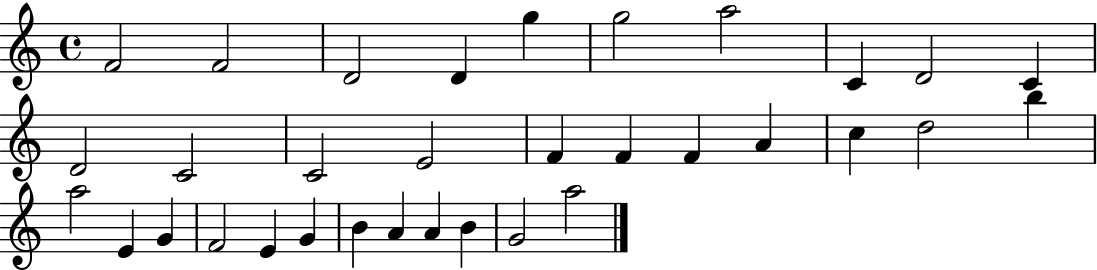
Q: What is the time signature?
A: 4/4